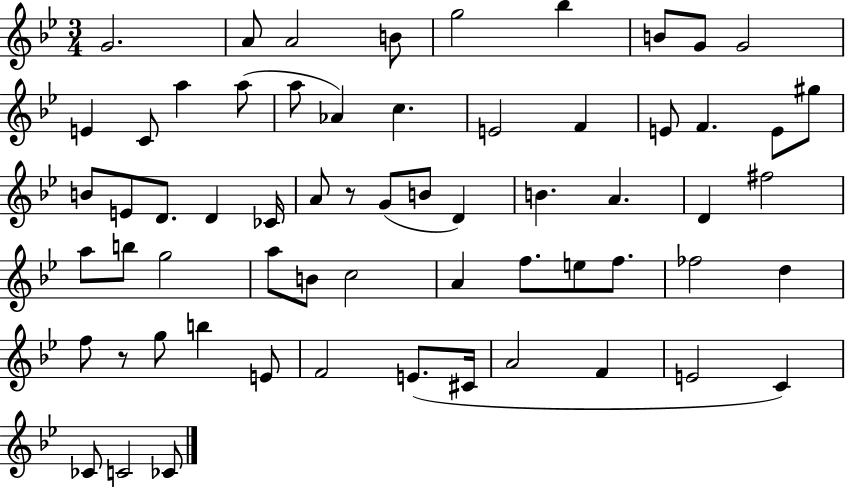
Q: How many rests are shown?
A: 2